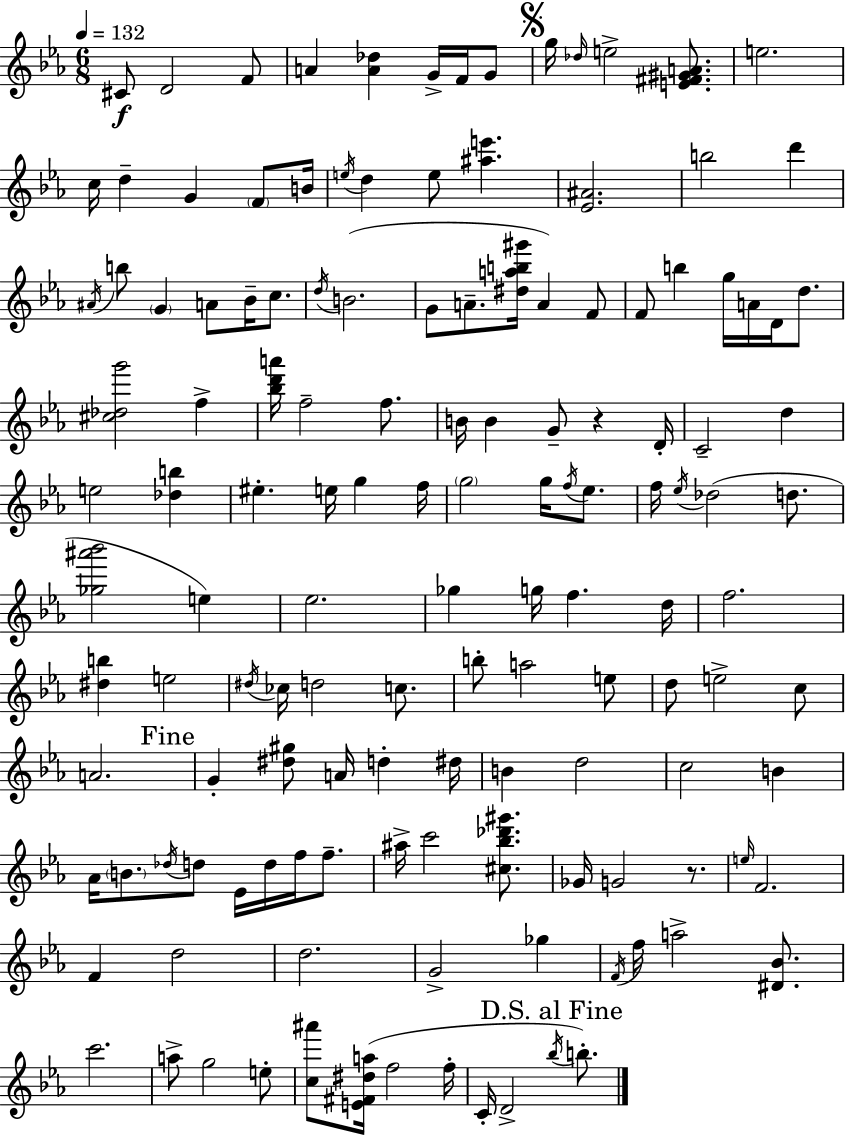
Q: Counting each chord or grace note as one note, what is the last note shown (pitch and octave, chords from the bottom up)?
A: B5